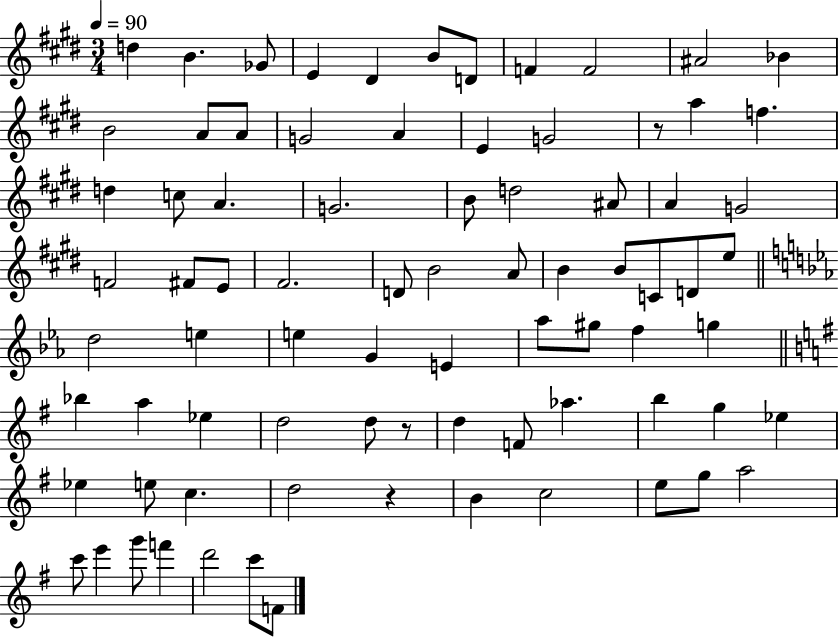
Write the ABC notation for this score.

X:1
T:
M:3/4
L:1/8
Q:1/4=90
K:E
=d2 B3 _G | E2 D2 B =D | =F2 =F4 | ^A4 _B2 |
B4 A A | =G4 A2 | E2 =G4 | z a2 =f3 |
=d2 =c A3 | =G6 | B =d4 ^A | A2 =G4 |
=F4 ^F E | F6 | =D B4 A | B2 B =C =D e ||
K:Cm
d4 =e2 | =e2 G2 =E2 | a ^g f2 =g2 ||
K:Em
_b2 a2 _e2 | d4 d z | d2 =F _a3 | b2 g2 _e2 |
_e2 =e c3 | d4 z2 | B2 c4 | e g a4 |
c' e'2 g' =f'2 | d'4 c' =F |]